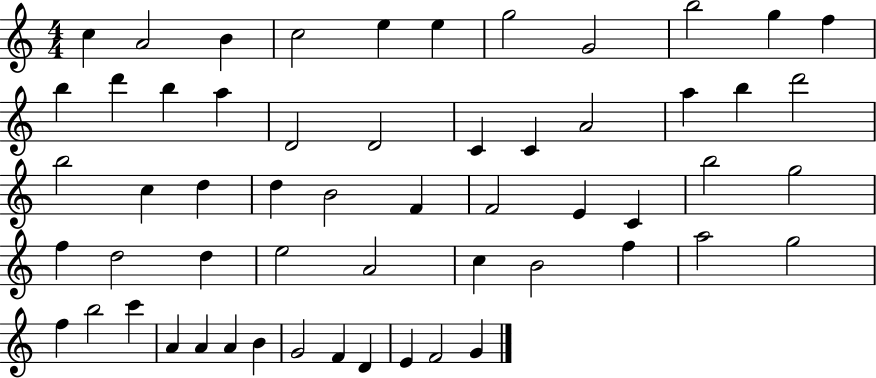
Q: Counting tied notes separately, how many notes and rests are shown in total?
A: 57